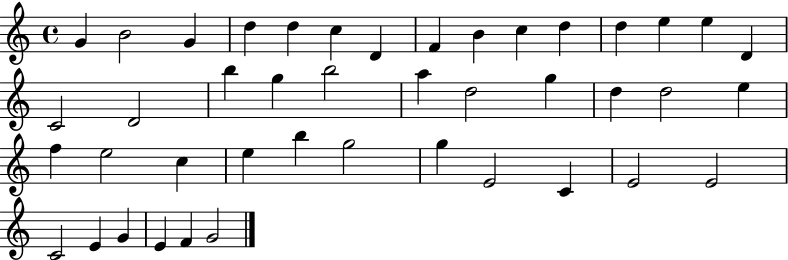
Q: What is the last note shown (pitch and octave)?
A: G4